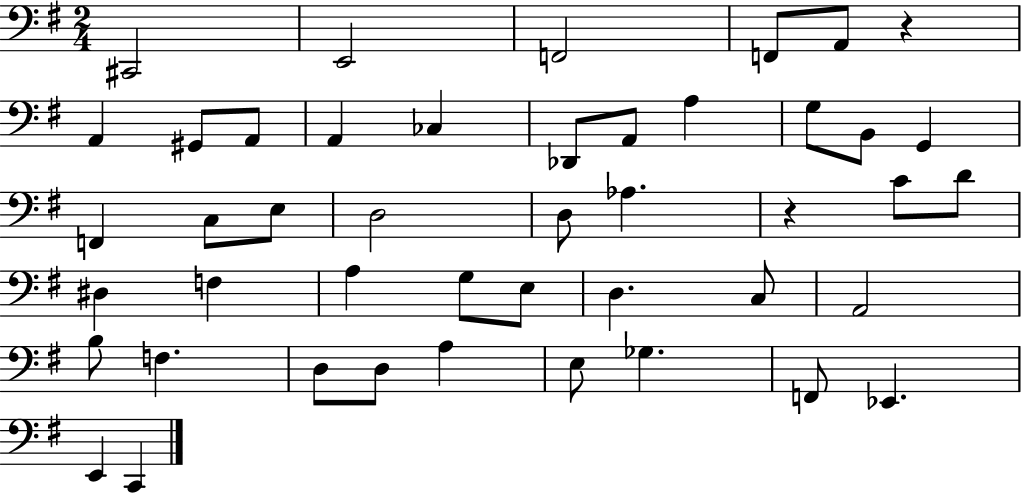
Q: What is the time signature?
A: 2/4